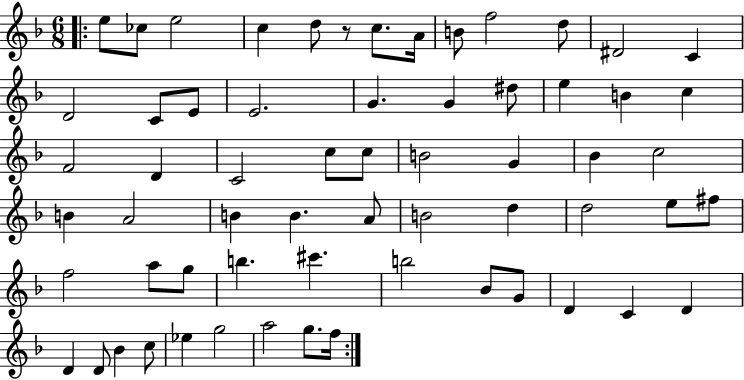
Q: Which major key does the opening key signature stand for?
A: F major